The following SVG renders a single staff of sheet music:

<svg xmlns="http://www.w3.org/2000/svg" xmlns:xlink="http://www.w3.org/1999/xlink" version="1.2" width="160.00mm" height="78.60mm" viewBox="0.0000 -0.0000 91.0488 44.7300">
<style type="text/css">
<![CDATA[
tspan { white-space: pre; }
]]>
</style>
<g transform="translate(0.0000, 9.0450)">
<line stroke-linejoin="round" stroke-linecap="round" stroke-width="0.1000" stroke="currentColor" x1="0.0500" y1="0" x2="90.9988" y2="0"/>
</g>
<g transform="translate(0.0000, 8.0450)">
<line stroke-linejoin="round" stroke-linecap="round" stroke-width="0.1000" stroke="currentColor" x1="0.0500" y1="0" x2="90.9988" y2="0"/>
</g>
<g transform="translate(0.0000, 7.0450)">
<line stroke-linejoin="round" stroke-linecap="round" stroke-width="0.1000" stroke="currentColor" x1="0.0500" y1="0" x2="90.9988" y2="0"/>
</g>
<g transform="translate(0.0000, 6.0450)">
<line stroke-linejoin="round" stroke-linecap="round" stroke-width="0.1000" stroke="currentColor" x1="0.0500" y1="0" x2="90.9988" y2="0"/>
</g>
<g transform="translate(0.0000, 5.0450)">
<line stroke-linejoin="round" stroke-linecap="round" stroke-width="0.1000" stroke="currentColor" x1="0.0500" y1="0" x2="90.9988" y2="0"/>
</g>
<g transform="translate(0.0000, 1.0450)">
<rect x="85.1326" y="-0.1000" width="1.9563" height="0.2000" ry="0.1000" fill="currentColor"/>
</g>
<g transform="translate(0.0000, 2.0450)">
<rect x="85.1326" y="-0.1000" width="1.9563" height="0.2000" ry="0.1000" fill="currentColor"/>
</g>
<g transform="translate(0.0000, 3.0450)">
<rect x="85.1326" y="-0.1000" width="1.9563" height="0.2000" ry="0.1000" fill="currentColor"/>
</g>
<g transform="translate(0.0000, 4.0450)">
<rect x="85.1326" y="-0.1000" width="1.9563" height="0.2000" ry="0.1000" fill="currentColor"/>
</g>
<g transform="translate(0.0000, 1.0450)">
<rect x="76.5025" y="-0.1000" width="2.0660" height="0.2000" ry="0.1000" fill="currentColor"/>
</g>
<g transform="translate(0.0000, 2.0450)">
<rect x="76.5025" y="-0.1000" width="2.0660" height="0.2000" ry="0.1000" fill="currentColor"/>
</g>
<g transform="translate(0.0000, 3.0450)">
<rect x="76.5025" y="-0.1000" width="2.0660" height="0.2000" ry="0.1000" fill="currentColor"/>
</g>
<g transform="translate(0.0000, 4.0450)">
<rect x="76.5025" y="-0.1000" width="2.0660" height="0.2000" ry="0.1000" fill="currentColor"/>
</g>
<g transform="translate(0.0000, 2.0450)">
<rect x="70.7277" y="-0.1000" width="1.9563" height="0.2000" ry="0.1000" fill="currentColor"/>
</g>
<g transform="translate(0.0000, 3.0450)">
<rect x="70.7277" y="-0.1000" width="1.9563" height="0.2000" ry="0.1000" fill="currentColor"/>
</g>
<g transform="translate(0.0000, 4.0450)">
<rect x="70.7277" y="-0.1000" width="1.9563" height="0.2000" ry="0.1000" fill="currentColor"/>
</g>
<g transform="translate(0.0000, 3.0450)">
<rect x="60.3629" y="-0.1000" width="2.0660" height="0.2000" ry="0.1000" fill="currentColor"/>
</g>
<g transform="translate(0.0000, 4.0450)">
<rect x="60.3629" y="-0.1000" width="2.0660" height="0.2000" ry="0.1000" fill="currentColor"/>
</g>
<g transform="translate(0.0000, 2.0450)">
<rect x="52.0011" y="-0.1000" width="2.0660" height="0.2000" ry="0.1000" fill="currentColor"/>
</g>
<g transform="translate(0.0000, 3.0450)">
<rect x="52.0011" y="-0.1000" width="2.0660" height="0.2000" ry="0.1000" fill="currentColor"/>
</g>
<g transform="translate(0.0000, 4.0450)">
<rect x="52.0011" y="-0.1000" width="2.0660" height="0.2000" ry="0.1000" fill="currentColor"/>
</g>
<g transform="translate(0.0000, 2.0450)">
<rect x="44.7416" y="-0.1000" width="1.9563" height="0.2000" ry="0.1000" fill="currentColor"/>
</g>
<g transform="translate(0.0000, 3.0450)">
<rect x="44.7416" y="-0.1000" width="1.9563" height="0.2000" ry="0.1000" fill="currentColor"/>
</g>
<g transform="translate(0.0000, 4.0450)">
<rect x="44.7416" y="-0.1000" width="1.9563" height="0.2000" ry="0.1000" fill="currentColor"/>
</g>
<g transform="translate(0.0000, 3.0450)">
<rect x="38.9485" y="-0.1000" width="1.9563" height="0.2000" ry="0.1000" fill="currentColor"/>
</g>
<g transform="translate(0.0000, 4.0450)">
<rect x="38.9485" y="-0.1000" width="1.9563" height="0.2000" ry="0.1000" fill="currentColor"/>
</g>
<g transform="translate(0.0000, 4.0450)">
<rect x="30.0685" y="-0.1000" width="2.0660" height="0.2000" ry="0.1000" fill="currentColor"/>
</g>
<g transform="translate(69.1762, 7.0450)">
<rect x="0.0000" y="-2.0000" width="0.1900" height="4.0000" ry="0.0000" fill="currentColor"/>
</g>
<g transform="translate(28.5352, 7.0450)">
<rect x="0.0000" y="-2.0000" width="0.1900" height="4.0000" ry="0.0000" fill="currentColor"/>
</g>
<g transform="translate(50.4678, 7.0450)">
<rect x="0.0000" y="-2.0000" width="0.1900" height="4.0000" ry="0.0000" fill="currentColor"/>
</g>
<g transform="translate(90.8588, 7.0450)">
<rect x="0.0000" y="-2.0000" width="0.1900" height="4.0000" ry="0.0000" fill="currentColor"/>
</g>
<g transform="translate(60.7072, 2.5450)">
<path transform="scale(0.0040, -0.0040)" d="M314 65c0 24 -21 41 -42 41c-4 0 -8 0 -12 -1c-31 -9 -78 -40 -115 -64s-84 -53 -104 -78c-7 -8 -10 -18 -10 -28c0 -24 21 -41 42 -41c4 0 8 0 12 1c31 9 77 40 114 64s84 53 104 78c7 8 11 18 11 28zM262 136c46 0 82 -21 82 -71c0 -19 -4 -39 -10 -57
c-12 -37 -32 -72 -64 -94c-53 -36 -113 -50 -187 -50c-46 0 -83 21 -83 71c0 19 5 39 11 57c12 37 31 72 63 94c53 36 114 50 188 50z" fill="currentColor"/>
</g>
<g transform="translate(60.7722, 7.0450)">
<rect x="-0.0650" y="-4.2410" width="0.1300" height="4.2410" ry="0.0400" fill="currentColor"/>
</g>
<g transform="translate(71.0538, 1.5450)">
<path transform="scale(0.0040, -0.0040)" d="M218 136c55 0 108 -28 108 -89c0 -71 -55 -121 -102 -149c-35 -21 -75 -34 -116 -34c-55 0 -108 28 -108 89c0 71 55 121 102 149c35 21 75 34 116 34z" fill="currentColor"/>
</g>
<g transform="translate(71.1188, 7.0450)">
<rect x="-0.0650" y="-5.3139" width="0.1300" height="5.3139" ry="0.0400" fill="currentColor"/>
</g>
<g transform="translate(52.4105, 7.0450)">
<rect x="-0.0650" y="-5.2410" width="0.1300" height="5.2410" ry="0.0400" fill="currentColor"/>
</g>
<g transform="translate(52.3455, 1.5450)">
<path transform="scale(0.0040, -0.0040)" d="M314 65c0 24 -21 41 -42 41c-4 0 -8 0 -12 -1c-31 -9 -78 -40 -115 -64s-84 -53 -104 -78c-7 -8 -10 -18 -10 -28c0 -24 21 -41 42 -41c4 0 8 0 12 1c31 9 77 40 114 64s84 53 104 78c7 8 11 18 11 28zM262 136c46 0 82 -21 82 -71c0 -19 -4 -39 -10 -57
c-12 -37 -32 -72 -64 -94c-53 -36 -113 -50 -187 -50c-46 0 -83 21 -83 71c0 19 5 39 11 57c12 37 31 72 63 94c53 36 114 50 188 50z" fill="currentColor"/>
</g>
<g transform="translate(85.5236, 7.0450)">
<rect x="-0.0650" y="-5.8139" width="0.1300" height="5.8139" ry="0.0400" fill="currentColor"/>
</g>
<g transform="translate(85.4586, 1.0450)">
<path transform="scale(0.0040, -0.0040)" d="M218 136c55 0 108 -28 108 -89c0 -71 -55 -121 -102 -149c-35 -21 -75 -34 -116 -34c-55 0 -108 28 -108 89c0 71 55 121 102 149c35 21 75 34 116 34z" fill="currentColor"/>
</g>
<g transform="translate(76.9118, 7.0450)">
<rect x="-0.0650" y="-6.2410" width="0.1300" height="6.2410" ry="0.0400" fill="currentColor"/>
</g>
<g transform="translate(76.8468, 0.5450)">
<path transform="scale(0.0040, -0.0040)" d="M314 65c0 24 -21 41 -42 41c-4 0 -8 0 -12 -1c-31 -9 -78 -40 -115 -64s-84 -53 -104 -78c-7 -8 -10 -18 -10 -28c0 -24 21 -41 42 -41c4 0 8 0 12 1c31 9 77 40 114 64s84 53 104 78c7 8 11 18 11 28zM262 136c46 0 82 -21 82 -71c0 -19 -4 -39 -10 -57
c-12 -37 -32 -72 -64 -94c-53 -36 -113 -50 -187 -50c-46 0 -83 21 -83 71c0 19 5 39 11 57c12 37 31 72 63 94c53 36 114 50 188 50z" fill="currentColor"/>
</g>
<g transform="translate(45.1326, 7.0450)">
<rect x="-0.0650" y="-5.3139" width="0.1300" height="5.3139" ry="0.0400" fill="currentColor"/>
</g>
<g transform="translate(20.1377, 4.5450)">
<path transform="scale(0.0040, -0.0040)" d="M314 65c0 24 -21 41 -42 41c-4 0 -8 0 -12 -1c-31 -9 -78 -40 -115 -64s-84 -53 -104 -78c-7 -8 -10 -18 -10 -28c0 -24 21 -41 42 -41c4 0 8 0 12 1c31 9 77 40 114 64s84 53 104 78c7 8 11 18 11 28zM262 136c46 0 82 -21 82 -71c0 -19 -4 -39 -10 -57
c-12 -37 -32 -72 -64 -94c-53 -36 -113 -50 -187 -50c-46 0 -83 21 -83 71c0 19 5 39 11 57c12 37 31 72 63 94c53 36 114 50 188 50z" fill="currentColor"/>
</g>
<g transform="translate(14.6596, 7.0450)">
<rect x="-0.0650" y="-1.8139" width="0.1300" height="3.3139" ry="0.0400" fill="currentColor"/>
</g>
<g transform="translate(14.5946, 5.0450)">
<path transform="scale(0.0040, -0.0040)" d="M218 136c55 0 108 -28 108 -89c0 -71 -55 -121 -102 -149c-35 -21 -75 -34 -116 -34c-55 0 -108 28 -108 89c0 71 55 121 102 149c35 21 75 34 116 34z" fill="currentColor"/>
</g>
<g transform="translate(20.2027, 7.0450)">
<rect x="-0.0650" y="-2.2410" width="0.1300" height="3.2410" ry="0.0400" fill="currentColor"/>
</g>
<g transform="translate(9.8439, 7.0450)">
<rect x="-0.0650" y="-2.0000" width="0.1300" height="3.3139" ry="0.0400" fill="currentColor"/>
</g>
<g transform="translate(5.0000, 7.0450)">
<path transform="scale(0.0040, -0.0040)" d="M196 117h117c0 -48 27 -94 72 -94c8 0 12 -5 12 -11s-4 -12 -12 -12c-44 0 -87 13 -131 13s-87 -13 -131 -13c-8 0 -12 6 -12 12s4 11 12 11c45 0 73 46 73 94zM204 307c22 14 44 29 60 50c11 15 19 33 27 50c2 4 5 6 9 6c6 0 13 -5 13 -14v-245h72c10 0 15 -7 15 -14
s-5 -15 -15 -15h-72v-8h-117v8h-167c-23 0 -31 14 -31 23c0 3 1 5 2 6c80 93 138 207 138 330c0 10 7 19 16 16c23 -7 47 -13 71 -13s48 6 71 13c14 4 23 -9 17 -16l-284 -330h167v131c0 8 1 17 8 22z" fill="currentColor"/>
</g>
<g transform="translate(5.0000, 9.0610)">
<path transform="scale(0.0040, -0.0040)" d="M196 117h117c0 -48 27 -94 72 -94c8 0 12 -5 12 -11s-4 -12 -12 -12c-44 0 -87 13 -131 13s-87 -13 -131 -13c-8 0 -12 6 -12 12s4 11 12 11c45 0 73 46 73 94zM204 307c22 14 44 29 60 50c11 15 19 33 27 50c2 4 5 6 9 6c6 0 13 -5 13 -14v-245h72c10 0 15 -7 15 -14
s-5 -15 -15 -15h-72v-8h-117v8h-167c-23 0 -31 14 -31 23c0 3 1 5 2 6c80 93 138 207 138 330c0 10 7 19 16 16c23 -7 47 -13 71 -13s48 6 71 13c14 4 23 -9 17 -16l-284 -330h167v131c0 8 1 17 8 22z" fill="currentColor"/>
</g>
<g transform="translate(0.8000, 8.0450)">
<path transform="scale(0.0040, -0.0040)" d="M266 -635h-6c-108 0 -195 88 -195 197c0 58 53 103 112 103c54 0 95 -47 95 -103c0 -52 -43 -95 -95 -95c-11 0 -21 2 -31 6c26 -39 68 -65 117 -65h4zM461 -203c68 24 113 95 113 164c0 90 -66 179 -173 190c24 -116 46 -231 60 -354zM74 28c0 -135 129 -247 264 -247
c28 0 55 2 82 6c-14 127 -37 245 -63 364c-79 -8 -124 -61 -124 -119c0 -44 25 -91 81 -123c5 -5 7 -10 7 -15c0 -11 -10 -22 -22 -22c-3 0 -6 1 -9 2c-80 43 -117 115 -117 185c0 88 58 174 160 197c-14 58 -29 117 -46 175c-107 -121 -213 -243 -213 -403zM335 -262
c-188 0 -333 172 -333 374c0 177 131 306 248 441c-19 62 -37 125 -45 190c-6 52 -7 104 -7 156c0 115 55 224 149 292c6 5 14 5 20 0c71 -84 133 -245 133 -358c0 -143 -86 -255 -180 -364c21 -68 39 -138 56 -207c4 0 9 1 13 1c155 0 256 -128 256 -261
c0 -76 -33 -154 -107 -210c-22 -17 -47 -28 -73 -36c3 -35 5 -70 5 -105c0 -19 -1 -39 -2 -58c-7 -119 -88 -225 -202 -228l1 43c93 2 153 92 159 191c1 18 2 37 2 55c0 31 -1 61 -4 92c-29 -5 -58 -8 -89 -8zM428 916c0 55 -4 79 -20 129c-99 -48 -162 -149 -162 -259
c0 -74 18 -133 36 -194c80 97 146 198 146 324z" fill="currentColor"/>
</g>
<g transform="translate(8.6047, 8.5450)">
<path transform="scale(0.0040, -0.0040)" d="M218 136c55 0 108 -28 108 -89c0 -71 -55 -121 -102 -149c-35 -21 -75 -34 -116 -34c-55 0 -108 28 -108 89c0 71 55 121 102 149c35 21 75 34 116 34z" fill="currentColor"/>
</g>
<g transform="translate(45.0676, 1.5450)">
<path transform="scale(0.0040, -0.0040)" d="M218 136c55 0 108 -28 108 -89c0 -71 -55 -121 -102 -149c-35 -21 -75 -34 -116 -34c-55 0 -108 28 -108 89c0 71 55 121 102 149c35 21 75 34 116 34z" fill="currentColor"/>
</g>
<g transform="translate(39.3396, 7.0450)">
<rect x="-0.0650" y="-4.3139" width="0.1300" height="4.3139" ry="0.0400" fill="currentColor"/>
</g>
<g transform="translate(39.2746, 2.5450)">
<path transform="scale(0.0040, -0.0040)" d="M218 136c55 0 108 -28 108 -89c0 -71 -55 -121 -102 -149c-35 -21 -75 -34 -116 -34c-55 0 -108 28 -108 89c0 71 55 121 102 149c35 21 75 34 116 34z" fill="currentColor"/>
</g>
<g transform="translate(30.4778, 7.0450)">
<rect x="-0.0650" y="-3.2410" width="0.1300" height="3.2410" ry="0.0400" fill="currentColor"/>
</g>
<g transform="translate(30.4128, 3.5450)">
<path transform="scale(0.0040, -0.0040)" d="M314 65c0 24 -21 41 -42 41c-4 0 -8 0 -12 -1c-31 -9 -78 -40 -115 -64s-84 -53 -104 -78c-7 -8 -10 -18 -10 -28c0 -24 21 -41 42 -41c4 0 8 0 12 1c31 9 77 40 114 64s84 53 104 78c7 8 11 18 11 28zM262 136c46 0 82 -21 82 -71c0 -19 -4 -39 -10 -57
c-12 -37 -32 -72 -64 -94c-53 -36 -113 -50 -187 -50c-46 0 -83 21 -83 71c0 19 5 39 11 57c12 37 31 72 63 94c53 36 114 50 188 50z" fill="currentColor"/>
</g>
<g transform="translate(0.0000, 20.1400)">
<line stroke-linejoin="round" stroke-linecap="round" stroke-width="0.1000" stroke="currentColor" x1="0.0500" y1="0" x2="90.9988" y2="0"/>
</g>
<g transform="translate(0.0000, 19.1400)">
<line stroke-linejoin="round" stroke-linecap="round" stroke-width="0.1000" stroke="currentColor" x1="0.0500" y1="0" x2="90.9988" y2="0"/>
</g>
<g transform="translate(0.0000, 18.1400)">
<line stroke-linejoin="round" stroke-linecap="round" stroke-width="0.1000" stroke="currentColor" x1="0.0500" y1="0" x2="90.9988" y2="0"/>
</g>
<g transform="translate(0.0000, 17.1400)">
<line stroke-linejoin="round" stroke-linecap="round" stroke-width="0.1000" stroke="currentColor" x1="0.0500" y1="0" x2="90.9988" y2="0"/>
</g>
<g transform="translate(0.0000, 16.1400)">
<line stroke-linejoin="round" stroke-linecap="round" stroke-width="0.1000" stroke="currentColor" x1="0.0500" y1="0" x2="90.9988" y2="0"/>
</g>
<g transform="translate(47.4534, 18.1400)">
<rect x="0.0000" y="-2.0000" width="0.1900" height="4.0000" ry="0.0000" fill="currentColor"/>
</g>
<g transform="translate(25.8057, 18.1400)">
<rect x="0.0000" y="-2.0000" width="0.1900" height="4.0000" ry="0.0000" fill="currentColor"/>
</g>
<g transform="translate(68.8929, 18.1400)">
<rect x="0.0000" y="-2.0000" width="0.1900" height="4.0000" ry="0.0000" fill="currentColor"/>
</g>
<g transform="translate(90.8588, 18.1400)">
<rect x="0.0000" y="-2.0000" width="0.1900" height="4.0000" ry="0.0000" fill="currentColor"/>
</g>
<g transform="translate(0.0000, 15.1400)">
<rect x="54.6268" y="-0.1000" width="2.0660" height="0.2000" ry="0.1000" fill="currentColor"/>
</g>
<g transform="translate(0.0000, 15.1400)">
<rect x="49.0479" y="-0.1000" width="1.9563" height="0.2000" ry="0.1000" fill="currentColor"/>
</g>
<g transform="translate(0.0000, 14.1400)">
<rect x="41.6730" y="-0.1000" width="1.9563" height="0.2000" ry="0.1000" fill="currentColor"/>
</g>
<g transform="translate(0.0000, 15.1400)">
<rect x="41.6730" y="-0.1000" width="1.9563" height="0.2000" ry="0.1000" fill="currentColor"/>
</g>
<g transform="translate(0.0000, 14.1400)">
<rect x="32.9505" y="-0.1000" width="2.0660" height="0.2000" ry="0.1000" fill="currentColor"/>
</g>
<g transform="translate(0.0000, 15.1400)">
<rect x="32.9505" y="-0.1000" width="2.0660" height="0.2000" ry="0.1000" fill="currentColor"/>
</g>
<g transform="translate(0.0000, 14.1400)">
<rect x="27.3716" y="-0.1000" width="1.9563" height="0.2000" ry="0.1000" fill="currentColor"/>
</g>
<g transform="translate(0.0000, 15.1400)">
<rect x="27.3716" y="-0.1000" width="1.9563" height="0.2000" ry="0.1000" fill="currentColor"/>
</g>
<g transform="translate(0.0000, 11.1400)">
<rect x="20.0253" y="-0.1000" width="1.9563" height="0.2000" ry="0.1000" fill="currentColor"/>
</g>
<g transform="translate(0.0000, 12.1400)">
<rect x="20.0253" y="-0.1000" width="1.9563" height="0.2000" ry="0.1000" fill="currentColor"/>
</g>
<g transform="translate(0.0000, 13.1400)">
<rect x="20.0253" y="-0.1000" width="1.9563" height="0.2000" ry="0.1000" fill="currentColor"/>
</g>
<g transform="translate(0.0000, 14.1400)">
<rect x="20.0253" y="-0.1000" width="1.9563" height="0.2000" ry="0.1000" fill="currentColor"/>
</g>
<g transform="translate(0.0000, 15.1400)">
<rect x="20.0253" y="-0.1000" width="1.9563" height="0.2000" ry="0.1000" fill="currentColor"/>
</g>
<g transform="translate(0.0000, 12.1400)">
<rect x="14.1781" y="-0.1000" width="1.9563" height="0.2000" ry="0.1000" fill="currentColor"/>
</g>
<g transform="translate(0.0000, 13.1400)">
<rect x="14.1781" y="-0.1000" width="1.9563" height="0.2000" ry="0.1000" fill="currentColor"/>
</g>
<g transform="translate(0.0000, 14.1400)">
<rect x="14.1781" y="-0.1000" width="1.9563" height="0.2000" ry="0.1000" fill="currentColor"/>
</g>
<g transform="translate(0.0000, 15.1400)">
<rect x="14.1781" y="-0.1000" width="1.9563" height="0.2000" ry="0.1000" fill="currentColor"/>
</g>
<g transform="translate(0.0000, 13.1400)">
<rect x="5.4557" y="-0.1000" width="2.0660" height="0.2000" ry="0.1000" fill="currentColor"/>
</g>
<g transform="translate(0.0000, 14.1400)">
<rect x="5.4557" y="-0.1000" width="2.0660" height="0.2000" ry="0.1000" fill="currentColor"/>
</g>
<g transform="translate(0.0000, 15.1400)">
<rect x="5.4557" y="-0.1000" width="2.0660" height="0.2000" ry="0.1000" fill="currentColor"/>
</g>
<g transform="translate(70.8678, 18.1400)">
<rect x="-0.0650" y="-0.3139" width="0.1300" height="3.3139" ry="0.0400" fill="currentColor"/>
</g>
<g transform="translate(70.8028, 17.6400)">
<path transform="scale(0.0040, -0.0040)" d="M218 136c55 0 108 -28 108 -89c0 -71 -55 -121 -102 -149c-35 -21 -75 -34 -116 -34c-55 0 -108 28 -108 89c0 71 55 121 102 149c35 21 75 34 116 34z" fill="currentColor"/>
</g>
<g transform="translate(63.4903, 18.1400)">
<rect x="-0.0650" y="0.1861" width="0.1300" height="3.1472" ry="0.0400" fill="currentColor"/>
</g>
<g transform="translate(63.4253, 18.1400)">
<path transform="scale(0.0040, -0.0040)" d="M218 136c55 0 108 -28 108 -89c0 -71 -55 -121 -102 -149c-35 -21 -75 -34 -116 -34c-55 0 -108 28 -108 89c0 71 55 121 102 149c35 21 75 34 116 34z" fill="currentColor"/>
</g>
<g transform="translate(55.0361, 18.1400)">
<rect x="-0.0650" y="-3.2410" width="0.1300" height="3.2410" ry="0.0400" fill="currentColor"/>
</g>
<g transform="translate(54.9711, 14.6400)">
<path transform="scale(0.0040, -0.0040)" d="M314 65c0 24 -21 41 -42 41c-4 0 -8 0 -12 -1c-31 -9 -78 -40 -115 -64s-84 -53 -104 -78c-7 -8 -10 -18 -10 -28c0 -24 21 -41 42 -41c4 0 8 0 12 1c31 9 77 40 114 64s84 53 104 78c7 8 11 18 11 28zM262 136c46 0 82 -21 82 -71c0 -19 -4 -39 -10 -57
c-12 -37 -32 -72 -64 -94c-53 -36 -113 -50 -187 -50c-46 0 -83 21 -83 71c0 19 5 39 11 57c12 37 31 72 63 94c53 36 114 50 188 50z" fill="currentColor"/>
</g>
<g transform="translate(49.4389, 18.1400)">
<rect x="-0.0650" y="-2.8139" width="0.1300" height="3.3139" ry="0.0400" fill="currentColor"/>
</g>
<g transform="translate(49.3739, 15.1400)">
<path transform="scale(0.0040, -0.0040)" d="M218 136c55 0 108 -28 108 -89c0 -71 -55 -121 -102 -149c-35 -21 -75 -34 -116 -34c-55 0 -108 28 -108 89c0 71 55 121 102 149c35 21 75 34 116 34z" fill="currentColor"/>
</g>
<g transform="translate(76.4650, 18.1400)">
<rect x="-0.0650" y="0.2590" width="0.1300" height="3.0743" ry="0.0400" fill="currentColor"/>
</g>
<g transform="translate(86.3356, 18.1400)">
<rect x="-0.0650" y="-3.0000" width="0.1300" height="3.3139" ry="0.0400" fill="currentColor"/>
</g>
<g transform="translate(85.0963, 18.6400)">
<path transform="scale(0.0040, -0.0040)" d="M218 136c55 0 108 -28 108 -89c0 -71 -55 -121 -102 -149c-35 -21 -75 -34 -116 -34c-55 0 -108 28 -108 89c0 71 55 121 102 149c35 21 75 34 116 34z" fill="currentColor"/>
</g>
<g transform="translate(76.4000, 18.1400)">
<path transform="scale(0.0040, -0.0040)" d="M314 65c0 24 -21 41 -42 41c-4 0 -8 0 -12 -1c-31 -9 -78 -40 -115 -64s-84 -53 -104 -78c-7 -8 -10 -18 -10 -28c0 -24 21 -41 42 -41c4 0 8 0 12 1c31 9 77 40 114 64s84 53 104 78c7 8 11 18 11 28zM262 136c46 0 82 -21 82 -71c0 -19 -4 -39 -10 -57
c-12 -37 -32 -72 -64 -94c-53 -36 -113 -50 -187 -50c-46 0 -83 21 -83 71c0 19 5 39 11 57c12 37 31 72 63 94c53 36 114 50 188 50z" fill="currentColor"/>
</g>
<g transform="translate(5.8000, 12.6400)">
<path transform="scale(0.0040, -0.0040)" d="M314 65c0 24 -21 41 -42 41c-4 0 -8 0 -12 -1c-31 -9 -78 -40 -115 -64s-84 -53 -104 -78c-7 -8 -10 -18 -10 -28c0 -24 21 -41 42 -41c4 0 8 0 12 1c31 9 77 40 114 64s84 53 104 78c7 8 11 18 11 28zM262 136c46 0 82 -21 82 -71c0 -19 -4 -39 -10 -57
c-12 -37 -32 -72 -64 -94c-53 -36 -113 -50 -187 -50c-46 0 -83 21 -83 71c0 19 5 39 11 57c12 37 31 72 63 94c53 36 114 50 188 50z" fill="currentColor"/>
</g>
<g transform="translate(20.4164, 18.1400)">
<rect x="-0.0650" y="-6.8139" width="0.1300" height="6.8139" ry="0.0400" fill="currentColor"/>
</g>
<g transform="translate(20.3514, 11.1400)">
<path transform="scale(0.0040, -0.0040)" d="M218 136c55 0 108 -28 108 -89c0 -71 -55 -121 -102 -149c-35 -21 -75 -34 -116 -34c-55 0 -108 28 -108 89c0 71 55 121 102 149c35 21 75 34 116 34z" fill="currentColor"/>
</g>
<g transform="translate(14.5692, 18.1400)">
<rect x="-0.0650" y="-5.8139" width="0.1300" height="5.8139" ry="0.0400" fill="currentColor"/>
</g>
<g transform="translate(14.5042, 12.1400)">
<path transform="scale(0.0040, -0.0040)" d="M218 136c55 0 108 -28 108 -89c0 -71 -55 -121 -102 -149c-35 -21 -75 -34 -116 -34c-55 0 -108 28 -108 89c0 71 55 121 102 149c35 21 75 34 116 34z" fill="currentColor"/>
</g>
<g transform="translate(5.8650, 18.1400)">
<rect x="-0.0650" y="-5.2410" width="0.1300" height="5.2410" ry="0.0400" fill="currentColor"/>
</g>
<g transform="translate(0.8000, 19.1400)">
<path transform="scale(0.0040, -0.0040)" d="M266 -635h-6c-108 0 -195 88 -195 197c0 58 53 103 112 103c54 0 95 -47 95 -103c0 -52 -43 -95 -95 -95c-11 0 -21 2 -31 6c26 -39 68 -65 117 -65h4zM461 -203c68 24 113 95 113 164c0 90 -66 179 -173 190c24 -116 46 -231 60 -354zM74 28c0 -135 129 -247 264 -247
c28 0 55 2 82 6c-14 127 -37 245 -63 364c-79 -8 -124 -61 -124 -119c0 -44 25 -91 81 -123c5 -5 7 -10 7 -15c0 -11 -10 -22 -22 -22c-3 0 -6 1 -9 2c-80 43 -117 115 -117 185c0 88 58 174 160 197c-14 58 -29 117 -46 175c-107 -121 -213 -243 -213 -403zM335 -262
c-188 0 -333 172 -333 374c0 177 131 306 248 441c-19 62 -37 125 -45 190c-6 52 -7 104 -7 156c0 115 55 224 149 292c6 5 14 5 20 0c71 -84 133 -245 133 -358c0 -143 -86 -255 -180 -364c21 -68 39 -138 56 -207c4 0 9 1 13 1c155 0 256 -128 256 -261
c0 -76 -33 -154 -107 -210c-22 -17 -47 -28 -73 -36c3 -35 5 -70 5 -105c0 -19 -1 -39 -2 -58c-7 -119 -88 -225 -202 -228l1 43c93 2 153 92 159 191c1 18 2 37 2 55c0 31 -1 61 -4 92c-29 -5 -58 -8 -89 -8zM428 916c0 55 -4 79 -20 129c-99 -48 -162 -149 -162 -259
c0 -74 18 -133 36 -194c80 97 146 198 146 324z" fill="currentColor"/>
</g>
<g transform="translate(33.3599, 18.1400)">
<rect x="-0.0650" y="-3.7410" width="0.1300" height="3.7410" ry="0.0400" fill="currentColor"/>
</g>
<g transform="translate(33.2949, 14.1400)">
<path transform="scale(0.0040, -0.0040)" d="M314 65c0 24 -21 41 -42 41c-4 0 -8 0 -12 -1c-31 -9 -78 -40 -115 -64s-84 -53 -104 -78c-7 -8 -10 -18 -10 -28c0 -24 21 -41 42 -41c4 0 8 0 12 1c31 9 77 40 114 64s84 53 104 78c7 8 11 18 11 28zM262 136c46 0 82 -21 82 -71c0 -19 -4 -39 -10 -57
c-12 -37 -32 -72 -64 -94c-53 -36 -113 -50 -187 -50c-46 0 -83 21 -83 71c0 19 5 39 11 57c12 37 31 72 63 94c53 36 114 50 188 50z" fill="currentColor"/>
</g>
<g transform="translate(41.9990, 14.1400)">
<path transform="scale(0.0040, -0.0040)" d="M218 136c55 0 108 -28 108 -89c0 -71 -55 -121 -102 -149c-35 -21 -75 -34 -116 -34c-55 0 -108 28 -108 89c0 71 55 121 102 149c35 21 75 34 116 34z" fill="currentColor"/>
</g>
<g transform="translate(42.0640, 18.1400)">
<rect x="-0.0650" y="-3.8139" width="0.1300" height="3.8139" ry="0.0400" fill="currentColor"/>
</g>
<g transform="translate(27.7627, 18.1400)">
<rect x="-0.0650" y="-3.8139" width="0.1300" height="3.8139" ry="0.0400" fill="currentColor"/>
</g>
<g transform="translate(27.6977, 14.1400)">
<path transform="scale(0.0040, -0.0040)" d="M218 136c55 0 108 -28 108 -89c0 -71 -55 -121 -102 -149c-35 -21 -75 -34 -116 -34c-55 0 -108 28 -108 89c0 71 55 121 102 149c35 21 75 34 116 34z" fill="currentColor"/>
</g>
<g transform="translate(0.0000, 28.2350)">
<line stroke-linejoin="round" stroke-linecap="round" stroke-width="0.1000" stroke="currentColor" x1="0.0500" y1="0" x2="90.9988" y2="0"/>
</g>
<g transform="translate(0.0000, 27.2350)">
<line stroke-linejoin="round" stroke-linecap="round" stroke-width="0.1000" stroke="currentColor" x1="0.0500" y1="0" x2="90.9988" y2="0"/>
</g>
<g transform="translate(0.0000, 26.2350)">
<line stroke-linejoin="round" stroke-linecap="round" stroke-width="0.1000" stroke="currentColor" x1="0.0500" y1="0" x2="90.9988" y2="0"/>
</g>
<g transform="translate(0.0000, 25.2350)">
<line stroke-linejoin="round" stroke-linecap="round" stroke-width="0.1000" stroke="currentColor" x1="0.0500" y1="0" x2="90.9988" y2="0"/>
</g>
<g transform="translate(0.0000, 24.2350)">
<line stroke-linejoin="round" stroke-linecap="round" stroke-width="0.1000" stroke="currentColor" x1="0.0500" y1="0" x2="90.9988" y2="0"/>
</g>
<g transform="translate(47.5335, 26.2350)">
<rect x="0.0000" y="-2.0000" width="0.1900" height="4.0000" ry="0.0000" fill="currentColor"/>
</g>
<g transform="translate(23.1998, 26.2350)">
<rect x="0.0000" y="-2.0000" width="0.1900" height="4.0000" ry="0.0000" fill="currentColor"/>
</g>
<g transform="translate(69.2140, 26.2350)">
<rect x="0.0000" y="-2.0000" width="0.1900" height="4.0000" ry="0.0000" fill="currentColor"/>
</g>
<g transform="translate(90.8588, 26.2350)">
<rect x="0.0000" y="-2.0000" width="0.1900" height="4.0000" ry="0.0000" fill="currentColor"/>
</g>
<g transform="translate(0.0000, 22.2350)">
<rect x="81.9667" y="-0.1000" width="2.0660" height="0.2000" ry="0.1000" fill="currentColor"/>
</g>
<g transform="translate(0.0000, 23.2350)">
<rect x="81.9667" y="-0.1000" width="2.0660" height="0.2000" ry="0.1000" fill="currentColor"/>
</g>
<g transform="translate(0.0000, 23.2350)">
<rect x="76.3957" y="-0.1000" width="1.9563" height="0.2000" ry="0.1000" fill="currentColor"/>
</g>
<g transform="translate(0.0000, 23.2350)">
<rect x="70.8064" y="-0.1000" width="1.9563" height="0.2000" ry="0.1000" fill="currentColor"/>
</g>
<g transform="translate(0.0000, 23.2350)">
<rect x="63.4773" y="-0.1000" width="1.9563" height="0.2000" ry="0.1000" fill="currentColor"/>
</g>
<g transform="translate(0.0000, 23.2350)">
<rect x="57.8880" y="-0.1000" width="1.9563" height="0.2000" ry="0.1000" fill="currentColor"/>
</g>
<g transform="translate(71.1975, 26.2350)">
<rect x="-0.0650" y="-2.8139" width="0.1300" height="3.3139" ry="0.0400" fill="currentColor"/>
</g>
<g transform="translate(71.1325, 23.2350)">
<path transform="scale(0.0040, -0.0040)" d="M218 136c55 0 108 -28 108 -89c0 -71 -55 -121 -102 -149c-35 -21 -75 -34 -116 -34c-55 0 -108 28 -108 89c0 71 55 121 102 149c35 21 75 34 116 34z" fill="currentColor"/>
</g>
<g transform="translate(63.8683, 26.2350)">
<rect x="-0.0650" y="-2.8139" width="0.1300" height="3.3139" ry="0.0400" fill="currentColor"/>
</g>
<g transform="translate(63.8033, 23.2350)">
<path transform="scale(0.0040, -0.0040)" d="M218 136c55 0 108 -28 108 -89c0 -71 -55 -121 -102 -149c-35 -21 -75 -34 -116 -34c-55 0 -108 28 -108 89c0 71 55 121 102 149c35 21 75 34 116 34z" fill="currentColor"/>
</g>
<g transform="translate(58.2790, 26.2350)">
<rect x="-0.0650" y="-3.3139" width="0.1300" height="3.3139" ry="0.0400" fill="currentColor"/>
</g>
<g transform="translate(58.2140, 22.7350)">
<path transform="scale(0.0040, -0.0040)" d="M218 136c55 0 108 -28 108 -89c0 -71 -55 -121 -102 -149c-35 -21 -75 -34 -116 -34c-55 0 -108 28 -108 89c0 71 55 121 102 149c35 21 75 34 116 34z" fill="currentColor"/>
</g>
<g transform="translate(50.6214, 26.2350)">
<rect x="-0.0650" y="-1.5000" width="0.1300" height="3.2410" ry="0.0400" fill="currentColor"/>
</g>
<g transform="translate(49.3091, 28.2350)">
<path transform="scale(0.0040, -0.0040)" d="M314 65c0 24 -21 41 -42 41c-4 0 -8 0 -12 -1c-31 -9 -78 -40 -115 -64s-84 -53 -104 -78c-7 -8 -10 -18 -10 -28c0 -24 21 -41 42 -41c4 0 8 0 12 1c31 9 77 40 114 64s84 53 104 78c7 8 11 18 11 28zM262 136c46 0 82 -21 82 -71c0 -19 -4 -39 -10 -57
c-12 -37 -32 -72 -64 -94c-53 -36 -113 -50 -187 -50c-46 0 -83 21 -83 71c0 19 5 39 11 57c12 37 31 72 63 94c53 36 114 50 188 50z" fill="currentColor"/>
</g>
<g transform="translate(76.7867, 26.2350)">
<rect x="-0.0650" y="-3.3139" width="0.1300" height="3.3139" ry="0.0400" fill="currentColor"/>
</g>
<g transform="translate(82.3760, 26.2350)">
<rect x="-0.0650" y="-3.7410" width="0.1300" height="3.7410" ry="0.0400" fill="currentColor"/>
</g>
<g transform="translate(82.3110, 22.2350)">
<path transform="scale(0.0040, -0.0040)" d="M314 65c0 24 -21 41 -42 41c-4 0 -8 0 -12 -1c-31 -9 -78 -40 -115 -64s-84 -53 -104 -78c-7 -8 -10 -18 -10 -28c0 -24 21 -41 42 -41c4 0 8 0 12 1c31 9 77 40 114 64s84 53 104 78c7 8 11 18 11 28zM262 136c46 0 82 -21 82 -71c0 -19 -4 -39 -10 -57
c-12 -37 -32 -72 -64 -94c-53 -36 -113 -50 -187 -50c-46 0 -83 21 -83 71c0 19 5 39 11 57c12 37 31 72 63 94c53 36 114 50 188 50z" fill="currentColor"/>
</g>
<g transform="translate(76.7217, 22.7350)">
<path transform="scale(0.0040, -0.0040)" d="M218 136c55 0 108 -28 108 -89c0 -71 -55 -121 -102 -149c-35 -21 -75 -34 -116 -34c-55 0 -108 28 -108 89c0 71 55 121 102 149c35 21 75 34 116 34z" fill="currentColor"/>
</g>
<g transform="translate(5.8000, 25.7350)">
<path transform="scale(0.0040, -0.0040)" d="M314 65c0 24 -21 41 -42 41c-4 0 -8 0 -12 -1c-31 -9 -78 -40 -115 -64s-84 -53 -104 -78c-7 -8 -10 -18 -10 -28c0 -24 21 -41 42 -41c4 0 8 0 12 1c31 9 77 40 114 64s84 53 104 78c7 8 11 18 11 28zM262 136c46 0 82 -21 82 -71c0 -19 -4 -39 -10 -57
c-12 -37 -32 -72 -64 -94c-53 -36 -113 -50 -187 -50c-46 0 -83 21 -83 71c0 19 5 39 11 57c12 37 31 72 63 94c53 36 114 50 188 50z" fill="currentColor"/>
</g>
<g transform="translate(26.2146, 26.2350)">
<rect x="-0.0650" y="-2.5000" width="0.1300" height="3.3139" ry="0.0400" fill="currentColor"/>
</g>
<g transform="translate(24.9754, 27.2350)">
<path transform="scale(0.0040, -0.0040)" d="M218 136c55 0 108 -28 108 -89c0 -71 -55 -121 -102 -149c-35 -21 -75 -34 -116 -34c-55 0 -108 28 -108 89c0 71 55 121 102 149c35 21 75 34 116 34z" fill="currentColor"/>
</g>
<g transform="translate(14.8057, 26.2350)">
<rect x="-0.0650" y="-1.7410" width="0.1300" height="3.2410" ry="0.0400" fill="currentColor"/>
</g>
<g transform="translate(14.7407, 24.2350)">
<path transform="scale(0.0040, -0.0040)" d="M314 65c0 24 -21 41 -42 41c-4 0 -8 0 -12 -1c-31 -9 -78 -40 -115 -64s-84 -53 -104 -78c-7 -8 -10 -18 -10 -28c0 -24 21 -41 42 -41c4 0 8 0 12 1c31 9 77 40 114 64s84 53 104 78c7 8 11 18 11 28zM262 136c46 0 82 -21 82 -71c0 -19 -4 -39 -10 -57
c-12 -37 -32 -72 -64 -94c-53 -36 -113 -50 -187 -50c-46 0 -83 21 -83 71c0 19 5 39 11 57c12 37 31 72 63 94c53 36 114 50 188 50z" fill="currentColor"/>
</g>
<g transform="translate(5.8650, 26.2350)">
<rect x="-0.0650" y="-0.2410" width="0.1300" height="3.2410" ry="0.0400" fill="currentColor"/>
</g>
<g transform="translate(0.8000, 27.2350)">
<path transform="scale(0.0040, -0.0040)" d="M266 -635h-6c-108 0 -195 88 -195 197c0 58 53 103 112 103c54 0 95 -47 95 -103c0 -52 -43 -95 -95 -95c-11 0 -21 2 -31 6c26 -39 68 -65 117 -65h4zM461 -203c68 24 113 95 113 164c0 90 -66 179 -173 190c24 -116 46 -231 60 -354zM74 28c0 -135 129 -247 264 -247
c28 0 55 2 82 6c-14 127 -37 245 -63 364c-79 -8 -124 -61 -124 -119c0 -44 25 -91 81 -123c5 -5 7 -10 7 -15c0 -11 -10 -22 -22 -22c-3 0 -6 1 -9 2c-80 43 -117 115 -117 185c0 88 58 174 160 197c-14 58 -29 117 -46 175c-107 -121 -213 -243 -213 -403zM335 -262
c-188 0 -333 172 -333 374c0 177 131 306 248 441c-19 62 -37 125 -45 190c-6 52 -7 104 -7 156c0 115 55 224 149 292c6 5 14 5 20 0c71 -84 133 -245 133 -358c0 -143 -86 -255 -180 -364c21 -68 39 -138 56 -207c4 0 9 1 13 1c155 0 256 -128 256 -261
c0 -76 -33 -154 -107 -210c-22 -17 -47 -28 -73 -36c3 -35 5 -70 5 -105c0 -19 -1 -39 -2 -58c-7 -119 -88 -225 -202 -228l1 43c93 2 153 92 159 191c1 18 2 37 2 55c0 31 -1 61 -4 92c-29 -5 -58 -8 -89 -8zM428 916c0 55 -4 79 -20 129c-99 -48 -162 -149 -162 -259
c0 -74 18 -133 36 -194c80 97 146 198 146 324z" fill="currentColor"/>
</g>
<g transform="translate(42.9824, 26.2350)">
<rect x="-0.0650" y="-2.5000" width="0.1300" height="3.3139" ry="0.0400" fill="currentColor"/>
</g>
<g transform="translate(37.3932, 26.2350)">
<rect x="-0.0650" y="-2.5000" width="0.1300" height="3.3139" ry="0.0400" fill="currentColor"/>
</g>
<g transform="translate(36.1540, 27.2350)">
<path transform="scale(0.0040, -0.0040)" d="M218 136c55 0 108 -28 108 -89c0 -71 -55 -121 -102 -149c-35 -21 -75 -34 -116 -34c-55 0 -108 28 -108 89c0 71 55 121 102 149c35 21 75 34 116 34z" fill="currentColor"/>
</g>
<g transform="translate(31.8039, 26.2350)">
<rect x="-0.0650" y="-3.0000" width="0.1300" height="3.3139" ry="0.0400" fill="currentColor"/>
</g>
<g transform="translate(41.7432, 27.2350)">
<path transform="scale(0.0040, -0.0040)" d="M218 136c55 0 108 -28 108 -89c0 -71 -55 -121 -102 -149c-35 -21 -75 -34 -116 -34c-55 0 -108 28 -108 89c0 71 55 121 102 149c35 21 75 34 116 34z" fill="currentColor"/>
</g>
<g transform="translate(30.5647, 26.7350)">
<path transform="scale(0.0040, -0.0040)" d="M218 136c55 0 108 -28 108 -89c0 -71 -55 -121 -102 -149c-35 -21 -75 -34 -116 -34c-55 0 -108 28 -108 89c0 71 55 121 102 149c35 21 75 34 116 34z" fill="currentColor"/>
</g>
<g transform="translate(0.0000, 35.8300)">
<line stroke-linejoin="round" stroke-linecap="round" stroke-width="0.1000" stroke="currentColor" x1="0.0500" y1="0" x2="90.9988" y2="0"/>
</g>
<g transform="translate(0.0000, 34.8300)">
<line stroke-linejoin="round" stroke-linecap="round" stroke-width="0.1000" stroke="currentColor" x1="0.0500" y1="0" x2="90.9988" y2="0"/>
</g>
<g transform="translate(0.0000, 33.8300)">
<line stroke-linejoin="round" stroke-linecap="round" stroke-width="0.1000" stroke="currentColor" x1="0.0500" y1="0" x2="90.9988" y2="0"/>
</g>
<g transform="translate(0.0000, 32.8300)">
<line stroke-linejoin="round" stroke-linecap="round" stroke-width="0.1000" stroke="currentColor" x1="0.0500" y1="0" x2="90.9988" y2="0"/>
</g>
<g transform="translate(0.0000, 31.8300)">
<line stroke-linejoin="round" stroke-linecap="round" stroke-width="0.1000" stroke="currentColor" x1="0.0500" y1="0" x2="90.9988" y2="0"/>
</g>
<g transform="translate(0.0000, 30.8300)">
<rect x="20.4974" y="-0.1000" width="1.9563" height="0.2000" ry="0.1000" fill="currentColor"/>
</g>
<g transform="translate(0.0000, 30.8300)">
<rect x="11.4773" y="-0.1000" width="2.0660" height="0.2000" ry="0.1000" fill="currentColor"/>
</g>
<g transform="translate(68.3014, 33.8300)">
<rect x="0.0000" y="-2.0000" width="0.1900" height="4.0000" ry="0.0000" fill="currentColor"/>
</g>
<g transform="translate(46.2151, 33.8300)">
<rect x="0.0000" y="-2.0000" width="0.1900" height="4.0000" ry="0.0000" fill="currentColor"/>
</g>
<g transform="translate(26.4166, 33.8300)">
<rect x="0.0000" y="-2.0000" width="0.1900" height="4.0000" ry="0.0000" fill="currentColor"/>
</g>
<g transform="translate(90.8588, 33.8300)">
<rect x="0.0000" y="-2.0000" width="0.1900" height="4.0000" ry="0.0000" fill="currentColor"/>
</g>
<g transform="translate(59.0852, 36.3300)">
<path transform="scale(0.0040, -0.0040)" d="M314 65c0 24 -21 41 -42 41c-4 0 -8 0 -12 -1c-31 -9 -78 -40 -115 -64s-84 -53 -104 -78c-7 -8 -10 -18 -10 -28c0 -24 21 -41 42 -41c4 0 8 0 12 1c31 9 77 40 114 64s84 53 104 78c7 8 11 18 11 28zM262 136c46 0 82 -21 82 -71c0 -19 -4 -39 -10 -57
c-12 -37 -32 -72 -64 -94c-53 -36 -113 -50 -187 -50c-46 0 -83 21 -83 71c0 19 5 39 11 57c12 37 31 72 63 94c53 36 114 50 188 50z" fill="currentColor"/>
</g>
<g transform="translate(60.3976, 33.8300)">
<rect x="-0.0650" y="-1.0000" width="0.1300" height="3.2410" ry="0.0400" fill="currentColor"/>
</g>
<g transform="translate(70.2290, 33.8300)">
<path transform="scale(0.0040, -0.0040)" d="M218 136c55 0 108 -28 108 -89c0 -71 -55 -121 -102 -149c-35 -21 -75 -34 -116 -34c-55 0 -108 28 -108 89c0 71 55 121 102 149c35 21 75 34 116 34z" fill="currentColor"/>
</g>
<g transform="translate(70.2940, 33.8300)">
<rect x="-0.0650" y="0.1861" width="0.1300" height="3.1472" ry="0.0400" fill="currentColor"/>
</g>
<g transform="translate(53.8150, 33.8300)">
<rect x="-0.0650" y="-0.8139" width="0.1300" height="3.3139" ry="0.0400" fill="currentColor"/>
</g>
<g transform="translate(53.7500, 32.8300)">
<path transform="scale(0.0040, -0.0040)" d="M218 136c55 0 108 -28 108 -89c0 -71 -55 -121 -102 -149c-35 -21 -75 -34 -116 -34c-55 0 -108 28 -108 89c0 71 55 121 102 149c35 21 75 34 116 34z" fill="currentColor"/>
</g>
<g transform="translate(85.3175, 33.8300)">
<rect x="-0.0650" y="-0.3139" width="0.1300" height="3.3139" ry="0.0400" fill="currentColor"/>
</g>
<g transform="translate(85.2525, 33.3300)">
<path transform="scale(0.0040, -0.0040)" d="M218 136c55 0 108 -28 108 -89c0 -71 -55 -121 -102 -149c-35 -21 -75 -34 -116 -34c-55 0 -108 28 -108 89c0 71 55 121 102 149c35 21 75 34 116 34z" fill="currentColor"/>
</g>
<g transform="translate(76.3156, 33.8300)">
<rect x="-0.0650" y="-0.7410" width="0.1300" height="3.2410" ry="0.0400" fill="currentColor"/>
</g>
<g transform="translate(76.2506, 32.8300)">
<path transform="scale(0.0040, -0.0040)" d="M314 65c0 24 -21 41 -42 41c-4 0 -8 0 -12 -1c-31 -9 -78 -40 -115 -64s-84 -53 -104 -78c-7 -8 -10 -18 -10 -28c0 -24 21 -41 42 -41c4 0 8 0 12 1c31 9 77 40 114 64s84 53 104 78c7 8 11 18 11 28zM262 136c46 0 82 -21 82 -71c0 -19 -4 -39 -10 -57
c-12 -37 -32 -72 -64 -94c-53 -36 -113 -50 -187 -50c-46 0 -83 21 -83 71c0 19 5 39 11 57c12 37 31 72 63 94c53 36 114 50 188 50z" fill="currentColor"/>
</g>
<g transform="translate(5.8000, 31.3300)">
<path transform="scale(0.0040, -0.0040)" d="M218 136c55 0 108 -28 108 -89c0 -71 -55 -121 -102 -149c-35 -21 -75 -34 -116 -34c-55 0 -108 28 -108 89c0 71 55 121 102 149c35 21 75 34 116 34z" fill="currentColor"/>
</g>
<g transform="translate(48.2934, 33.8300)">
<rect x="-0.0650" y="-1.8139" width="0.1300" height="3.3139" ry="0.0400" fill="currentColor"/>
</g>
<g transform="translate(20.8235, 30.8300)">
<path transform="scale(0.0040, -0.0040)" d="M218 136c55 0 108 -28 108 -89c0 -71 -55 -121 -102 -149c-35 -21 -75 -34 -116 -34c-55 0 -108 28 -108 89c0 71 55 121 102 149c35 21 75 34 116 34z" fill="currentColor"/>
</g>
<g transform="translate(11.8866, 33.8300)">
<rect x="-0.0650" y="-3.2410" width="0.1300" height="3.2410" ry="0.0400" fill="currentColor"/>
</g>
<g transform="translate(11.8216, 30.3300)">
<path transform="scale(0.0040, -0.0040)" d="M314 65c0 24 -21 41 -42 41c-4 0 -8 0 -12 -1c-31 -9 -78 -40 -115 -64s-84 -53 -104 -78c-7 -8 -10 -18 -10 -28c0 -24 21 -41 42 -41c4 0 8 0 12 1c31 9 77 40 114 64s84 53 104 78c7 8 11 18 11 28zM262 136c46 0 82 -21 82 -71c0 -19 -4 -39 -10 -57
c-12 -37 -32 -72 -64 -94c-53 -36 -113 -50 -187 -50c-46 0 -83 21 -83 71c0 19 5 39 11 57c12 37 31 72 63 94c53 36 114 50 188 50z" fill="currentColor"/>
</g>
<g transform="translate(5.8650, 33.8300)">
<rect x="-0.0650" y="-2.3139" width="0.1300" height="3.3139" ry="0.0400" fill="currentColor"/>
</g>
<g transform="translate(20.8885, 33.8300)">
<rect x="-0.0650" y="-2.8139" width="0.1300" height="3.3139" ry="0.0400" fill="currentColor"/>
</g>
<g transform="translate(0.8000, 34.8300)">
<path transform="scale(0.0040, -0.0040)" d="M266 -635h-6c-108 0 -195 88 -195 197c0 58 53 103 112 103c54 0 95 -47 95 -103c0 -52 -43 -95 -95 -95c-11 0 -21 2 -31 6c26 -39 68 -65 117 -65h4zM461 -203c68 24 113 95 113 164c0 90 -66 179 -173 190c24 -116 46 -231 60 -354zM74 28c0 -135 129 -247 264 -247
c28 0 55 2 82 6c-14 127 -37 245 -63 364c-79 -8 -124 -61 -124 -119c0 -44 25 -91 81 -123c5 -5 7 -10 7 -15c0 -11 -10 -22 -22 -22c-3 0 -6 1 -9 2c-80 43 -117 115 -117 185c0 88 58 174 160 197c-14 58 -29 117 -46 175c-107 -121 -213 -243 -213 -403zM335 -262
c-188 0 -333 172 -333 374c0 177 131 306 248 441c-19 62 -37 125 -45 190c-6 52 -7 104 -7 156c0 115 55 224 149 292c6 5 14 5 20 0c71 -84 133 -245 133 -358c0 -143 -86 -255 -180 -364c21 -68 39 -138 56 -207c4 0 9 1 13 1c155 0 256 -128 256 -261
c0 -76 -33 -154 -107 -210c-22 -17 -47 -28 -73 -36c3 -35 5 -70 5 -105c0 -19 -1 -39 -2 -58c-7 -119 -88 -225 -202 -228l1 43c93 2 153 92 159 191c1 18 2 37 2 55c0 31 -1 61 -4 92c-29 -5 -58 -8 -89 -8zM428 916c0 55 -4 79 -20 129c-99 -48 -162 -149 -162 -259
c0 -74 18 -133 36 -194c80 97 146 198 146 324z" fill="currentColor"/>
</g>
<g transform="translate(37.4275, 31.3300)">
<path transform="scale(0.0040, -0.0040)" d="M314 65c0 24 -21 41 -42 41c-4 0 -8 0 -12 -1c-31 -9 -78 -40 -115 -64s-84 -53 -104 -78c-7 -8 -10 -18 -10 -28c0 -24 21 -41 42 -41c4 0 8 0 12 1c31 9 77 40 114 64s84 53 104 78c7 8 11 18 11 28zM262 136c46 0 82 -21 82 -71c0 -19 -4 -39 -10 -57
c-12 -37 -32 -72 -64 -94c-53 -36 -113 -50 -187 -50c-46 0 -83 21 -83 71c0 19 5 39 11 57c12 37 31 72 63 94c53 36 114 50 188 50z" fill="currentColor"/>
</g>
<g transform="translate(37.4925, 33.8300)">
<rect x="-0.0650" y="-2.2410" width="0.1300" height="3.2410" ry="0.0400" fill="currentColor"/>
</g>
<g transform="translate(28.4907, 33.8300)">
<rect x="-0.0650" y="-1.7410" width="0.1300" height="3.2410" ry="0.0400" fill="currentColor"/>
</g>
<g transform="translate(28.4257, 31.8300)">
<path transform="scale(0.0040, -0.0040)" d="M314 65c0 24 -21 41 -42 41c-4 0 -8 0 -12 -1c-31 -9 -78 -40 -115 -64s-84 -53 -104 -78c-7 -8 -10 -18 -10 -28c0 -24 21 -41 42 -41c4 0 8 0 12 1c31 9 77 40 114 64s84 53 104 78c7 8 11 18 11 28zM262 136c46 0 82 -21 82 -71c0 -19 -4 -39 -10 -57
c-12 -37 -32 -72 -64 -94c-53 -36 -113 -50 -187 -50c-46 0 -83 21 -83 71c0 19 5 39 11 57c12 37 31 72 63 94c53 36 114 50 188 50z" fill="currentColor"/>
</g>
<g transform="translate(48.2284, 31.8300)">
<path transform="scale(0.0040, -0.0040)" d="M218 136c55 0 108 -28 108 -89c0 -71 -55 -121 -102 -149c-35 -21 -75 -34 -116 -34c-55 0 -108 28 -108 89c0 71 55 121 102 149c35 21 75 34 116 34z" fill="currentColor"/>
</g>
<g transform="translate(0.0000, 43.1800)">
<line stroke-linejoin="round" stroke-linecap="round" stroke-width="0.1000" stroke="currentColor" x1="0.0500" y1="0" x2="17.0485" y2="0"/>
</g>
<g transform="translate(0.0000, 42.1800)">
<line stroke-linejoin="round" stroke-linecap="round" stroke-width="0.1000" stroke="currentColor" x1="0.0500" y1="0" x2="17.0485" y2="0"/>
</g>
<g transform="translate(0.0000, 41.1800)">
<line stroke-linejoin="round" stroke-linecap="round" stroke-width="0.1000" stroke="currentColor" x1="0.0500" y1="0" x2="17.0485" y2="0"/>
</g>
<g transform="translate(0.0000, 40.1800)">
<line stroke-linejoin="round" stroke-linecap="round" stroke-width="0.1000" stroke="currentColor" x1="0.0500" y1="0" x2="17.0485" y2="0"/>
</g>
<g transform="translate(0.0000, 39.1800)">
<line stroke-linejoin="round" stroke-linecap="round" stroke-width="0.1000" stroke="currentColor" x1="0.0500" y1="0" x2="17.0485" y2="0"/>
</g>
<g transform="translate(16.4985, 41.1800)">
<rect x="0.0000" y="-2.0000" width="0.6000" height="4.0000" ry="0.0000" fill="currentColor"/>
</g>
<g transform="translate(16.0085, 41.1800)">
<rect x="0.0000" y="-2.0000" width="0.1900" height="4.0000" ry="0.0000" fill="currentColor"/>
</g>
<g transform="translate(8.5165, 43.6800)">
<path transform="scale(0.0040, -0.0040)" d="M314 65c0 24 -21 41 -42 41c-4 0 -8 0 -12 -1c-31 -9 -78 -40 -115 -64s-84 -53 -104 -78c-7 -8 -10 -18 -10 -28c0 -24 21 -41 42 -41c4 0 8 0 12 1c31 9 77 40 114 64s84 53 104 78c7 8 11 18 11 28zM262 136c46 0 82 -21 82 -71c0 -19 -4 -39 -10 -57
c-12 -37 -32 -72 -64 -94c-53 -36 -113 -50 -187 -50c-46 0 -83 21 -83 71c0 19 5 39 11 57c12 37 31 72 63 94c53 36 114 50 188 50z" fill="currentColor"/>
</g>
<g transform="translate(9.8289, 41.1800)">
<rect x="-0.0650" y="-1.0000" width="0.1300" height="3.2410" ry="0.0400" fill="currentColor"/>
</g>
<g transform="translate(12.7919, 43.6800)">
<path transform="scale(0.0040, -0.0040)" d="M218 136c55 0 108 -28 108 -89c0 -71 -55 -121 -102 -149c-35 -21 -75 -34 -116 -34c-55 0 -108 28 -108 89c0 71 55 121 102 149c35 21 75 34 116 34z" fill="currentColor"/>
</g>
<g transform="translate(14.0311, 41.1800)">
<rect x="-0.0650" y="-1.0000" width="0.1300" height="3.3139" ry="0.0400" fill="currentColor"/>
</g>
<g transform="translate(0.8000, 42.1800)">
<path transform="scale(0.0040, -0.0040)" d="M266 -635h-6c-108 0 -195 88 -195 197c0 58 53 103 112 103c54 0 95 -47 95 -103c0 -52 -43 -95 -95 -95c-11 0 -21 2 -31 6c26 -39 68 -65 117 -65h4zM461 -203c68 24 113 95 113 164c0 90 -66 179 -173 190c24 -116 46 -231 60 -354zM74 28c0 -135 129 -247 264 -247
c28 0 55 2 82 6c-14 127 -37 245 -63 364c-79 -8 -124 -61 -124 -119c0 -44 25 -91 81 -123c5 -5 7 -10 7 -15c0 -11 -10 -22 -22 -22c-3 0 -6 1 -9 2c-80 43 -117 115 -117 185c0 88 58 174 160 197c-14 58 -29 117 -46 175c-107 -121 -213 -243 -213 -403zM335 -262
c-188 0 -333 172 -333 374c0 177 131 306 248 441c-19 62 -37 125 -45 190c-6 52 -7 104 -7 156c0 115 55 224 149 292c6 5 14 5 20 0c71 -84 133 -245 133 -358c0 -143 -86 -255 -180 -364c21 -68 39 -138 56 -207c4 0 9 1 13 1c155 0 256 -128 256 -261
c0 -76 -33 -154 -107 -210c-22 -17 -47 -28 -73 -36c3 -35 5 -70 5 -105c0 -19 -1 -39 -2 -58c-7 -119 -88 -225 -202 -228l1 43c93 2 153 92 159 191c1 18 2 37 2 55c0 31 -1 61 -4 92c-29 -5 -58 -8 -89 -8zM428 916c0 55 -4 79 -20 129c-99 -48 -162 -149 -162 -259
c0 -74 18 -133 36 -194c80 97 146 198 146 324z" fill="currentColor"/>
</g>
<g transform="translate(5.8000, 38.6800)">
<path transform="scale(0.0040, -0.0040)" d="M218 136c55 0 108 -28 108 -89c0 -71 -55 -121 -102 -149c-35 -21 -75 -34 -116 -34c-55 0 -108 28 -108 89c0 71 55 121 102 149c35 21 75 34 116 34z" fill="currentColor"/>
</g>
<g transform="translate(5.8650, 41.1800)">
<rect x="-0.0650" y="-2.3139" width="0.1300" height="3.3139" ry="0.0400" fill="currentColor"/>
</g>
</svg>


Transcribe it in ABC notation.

X:1
T:
M:4/4
L:1/8
K:C
F2 f2 g4 | b4 d'2 f'2 | f'4 d'4 | f'2 a'4 g'2 |
f'4 g'2 b'2 | c'2 c'4 c'2 | a2 b4 B2 | c2 B4 A2 |
c4 f4 | G2 A2 G2 G2 | E4 b2 a2 | a2 b2 c'4 |
g2 b4 a2 | f4 g4 | f2 d2 D4 | B2 d4 c2 |
g2 D4 D2 |]